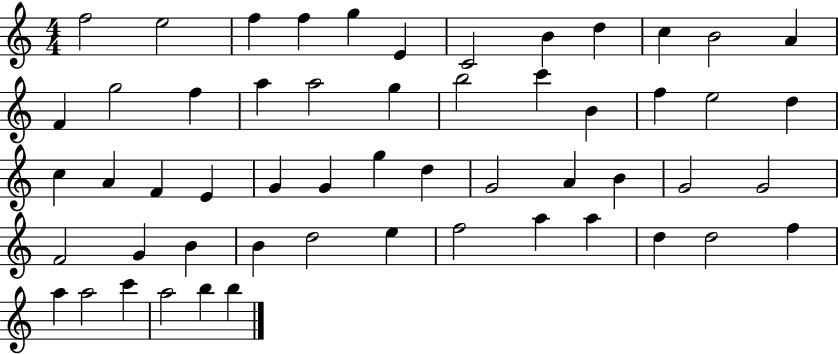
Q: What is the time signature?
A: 4/4